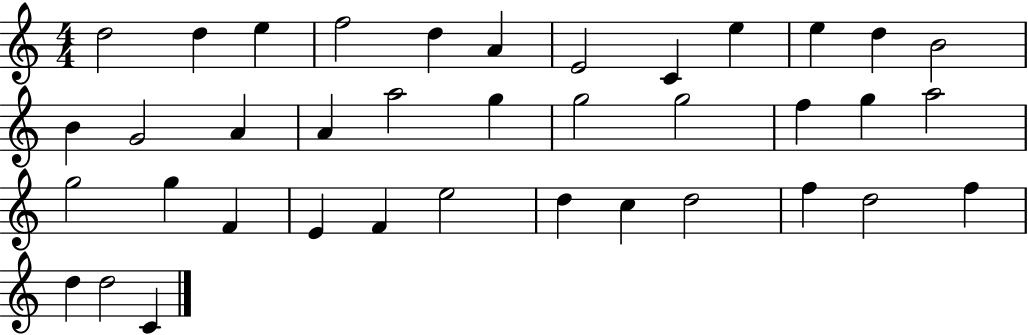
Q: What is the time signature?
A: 4/4